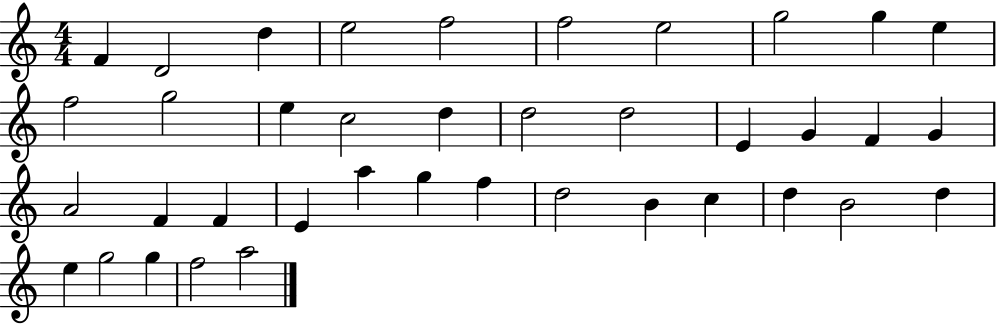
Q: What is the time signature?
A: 4/4